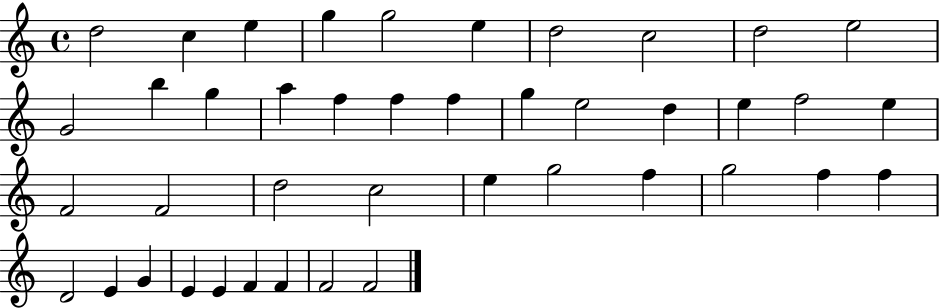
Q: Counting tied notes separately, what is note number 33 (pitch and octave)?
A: F5